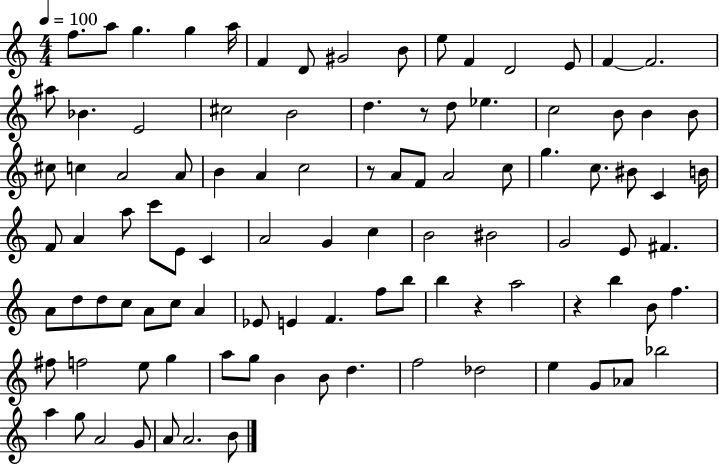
X:1
T:
M:4/4
L:1/8
Q:1/4=100
K:C
f3/2 a g3 g2 a/2 | F2 D ^G4 B | e F2 D4 E | F2- F6 |
^a _B3 E4 | ^c4 B4 | d3 z d _e3 | c4 B B2 B |
^c =c2 A4 A | B2 A2 c4 | z A F A4 c | g3 c3/2 ^B C2 =B/2 |
F A2 a c' E C2 | A4 G2 c2 | B4 ^B4 | G4 E ^F3 |
A d d c A c A2 | _E =E2 F3 f b | b2 z2 a4 | z2 b2 B f3 |
^f =f4 e g2 | a g B2 B d3 | f4 _d4 | e2 G _A _b4 |
a2 g A4 G | A A6 B |]